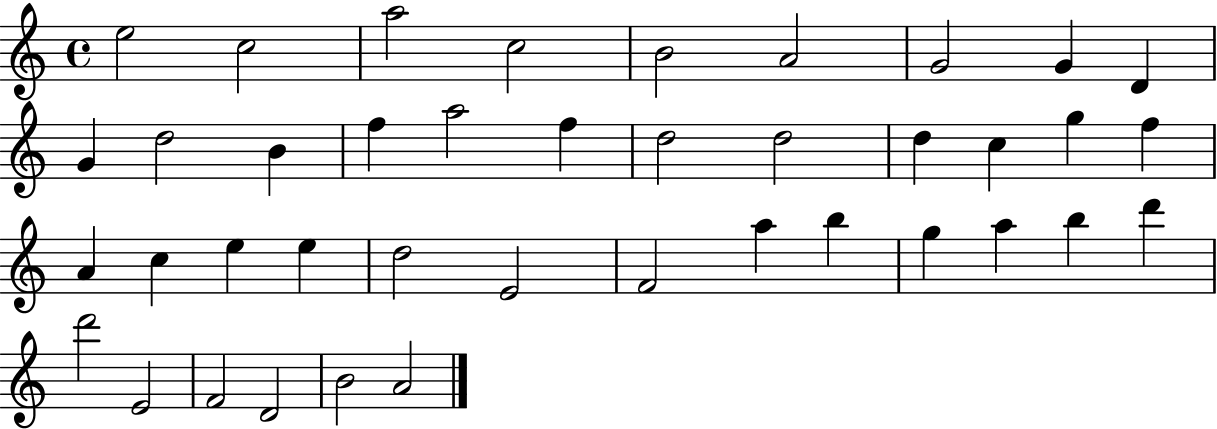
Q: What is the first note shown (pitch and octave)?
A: E5